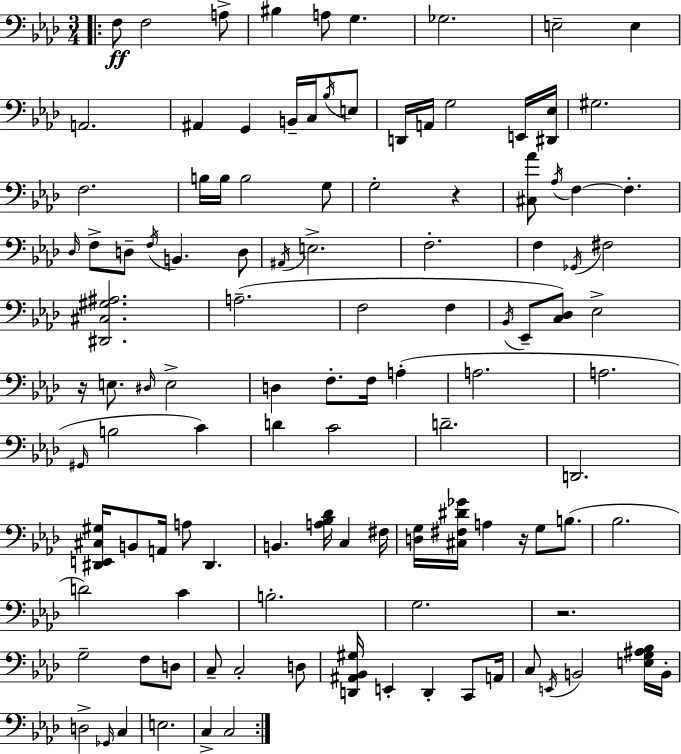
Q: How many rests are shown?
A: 4